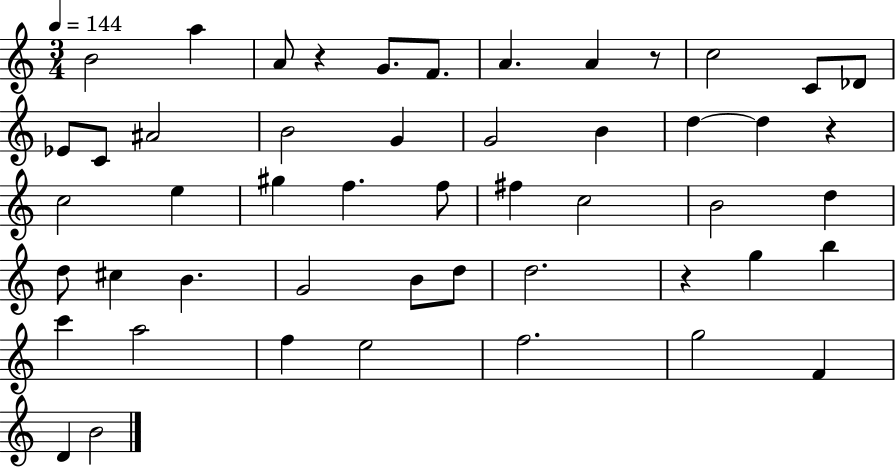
X:1
T:
M:3/4
L:1/8
Q:1/4=144
K:C
B4 a2 | A z2 G3/2 F3/2 | A3 A2 z | c4 C _D |
_E C ^A4 | B4 G2 | G4 B2 | d2- d2 z2 |
c4 e2 | ^g2 f3 f | ^f2 c4 | B4 d2 |
d ^c2 B3 | G4 B d | d6 | z2 g2 b2 |
c'2 a4 | f2 e4 | f6 | g4 F2 |
D2 B4 |]